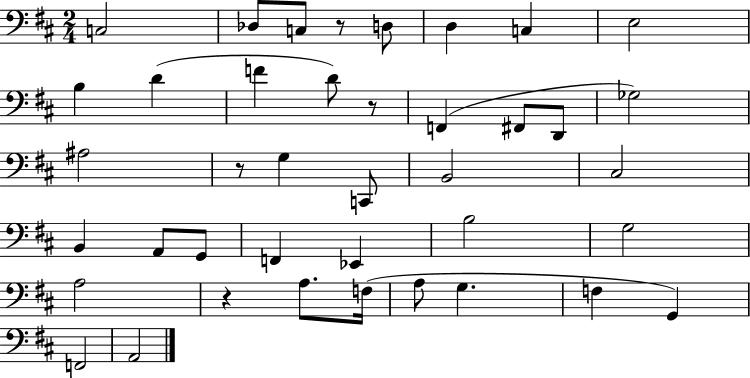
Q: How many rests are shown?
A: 4